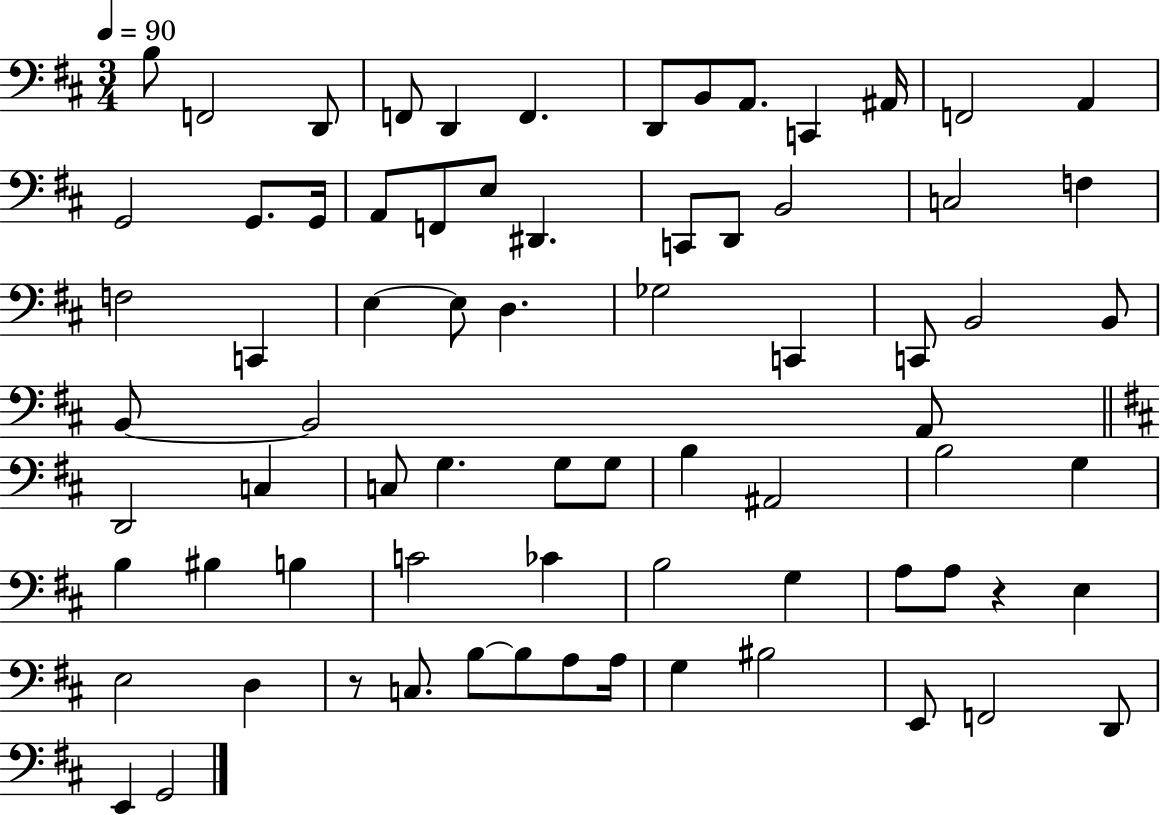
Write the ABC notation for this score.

X:1
T:
M:3/4
L:1/8
Q:1/4=90
K:D clef=bass
B, =F,,4 D,, | =F,, D,,2 =F,,3 | D,, B,, A,,3/2 =C,,2 ^A,,/2 | =F,,4 A,,2 |
G,,4 G,,3/2 G,,/2 | A,, =F,, E, ^D,,3 | =C,, D,, B,,4 | =C,4 =F,2 |
=F,4 =C,,2 | E,2- E, D,3 | _G,4 =C,,2 | =C,, B,,4 B,, |
B,,- B,,4 A,, ||
K:D clef=bass
D,,4 =C,2 | =C, G,3 G, G, | B,2 ^A,,4 | B,4 G,2 |
B,2 ^B,2 =B,2 | =C4 _C2 | B,4 G,2 | A, A, z2 E,2 |
E,4 D,2 | z =C,3/2 B,- B, A, A,/2 | G,2 ^B,4 | E,, =F,,4 D,, |
E,,2 G,,4 |]